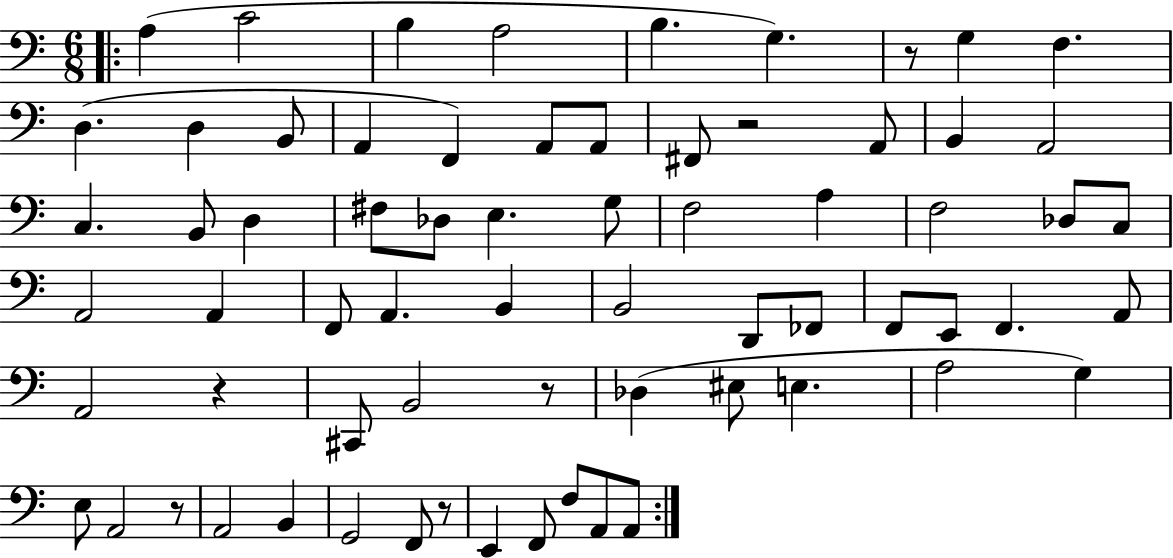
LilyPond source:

{
  \clef bass
  \numericTimeSignature
  \time 6/8
  \key c \major
  \repeat volta 2 { \bar ".|:" a4( c'2 | b4 a2 | b4. g4.) | r8 g4 f4. | \break d4.( d4 b,8 | a,4 f,4) a,8 a,8 | fis,8 r2 a,8 | b,4 a,2 | \break c4. b,8 d4 | fis8 des8 e4. g8 | f2 a4 | f2 des8 c8 | \break a,2 a,4 | f,8 a,4. b,4 | b,2 d,8 fes,8 | f,8 e,8 f,4. a,8 | \break a,2 r4 | cis,8 b,2 r8 | des4( eis8 e4. | a2 g4) | \break e8 a,2 r8 | a,2 b,4 | g,2 f,8 r8 | e,4 f,8 f8 a,8 a,8 | \break }
}